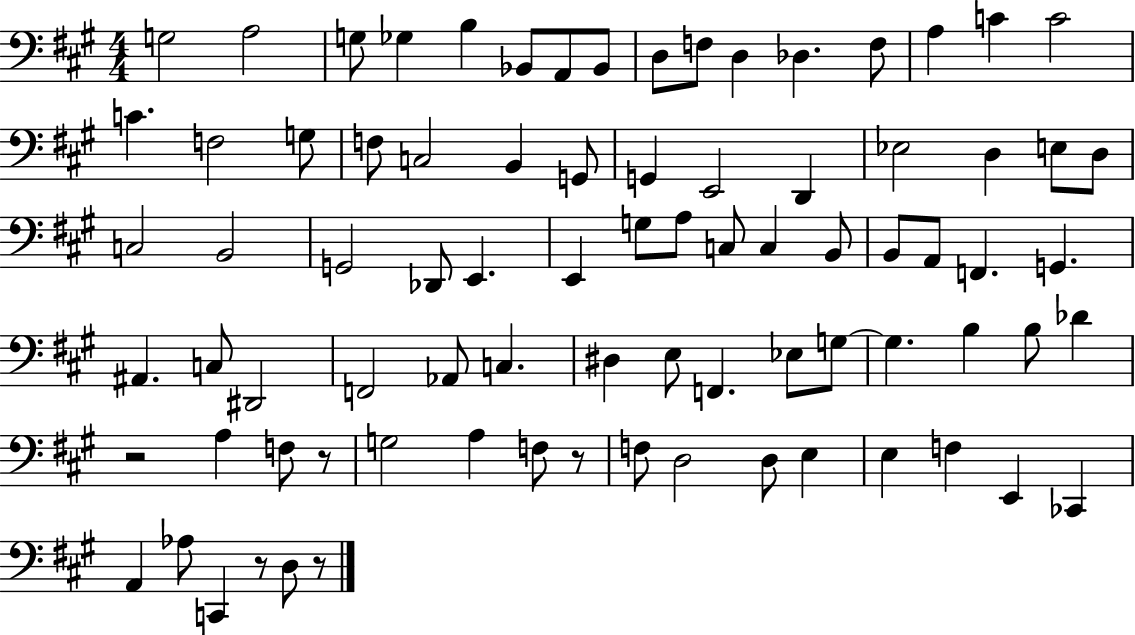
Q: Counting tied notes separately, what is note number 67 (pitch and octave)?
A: D3